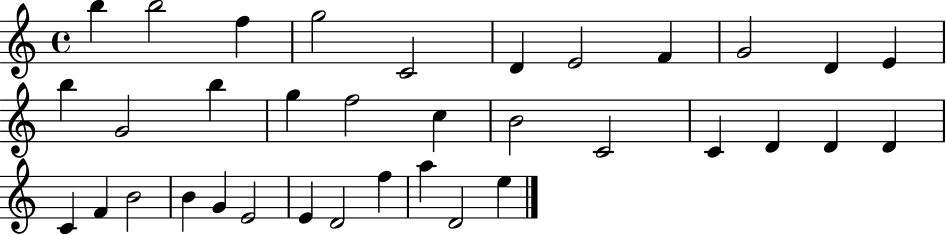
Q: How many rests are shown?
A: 0